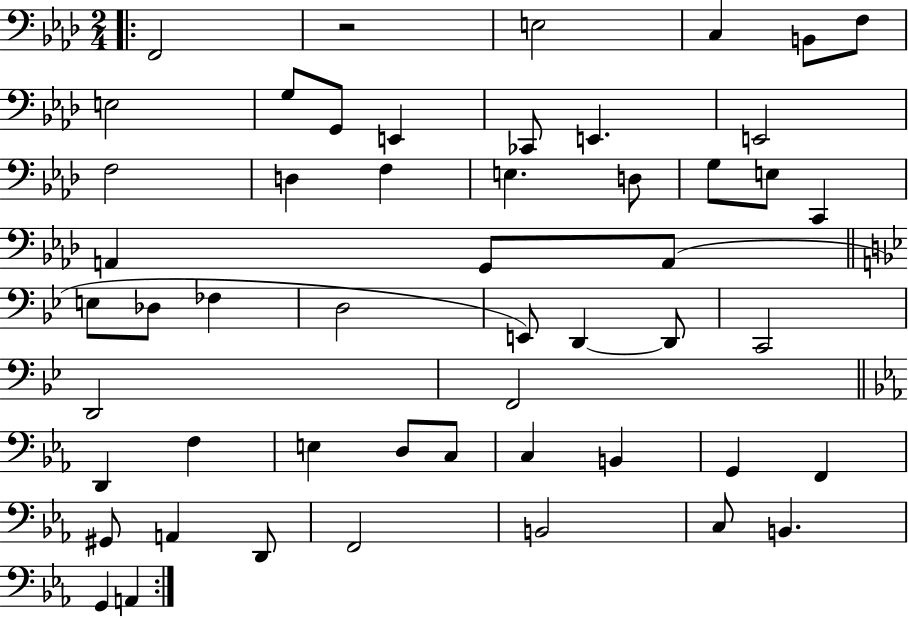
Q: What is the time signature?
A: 2/4